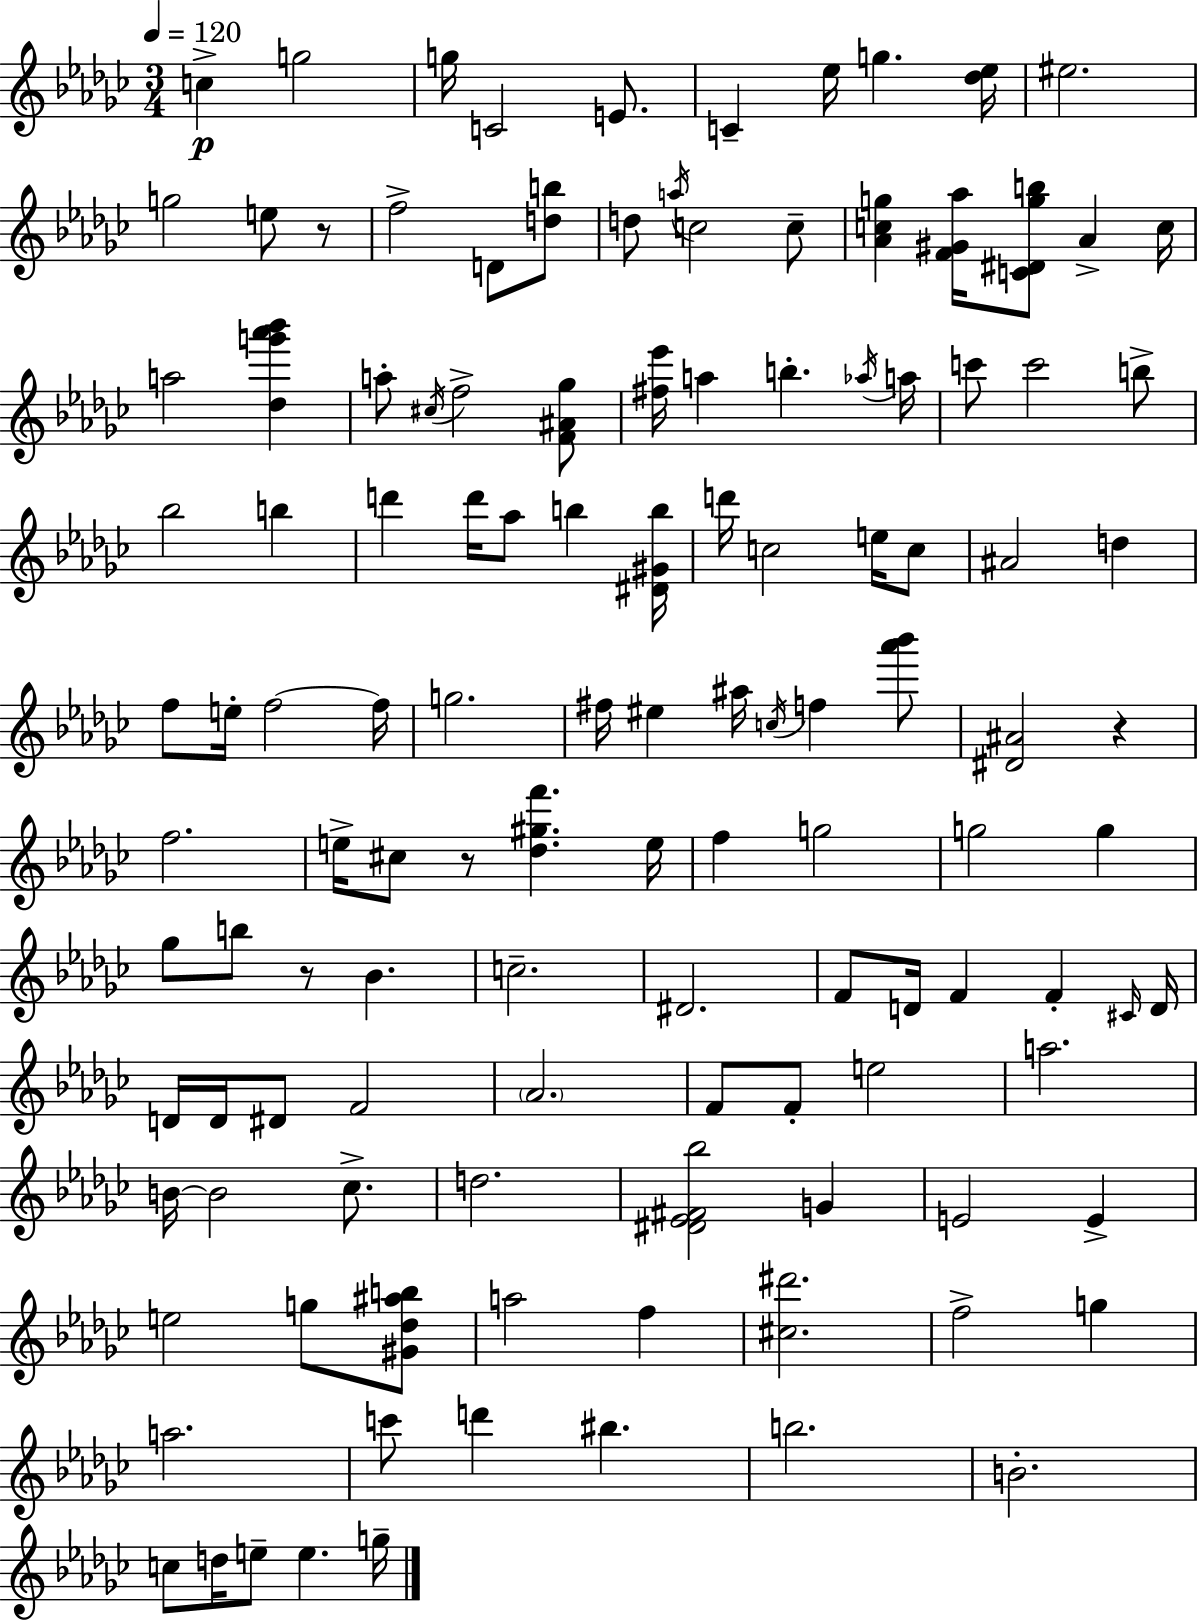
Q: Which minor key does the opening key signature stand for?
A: Eb minor